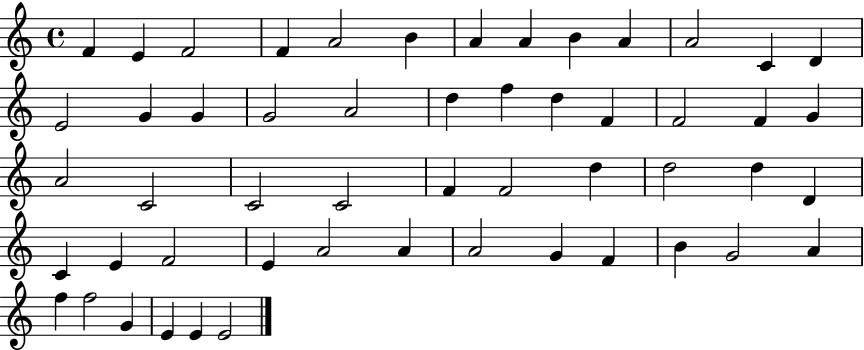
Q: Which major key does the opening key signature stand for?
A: C major